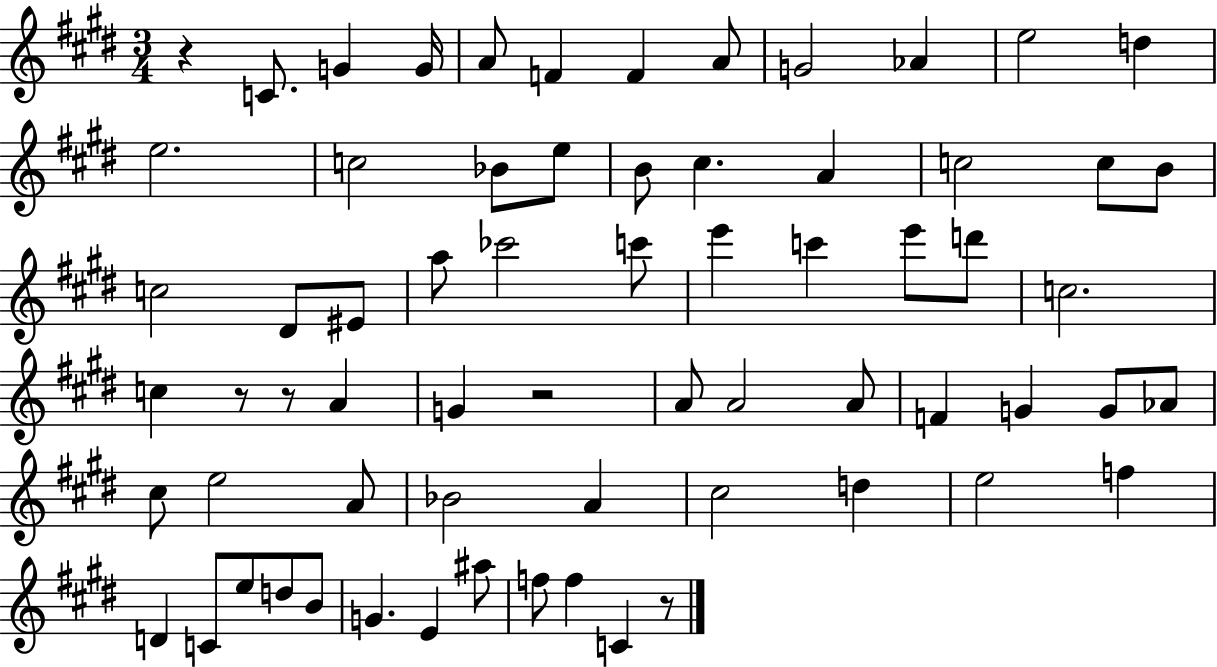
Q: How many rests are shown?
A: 5